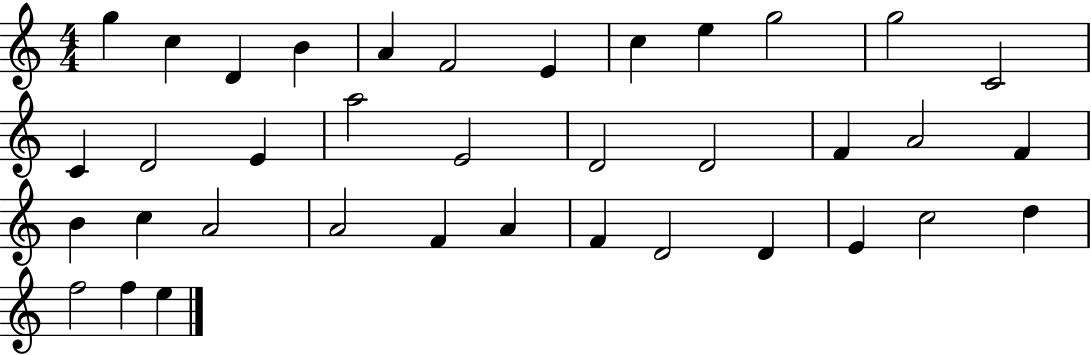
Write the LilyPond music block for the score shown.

{
  \clef treble
  \numericTimeSignature
  \time 4/4
  \key c \major
  g''4 c''4 d'4 b'4 | a'4 f'2 e'4 | c''4 e''4 g''2 | g''2 c'2 | \break c'4 d'2 e'4 | a''2 e'2 | d'2 d'2 | f'4 a'2 f'4 | \break b'4 c''4 a'2 | a'2 f'4 a'4 | f'4 d'2 d'4 | e'4 c''2 d''4 | \break f''2 f''4 e''4 | \bar "|."
}